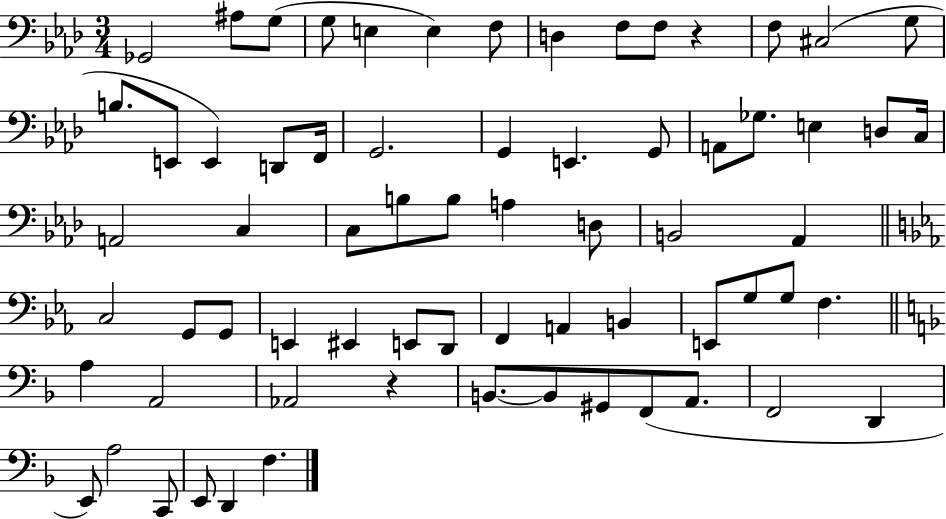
Gb2/h A#3/e G3/e G3/e E3/q E3/q F3/e D3/q F3/e F3/e R/q F3/e C#3/h G3/e B3/e. E2/e E2/q D2/e F2/s G2/h. G2/q E2/q. G2/e A2/e Gb3/e. E3/q D3/e C3/s A2/h C3/q C3/e B3/e B3/e A3/q D3/e B2/h Ab2/q C3/h G2/e G2/e E2/q E#2/q E2/e D2/e F2/q A2/q B2/q E2/e G3/e G3/e F3/q. A3/q A2/h Ab2/h R/q B2/e. B2/e G#2/e F2/e A2/e. F2/h D2/q E2/e A3/h C2/e E2/e D2/q F3/q.